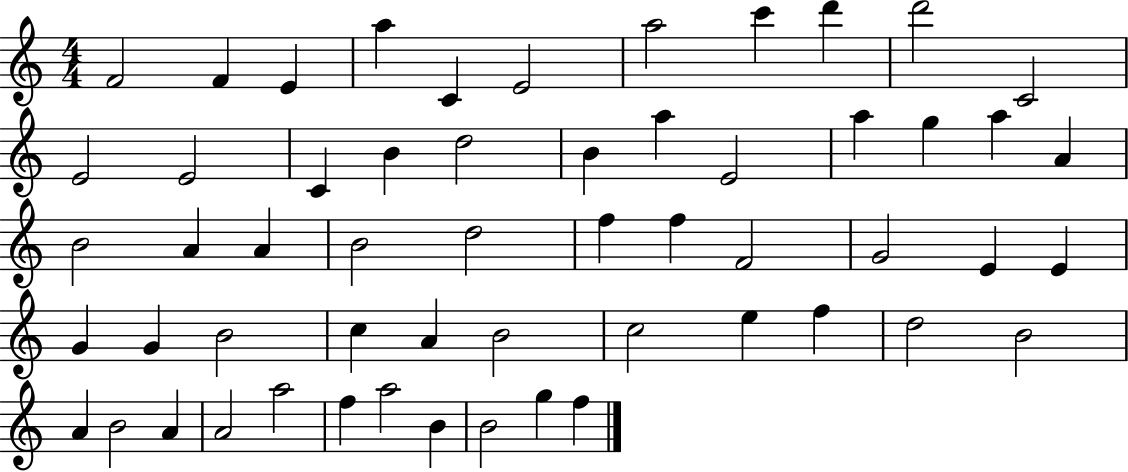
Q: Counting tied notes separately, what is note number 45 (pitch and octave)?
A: B4